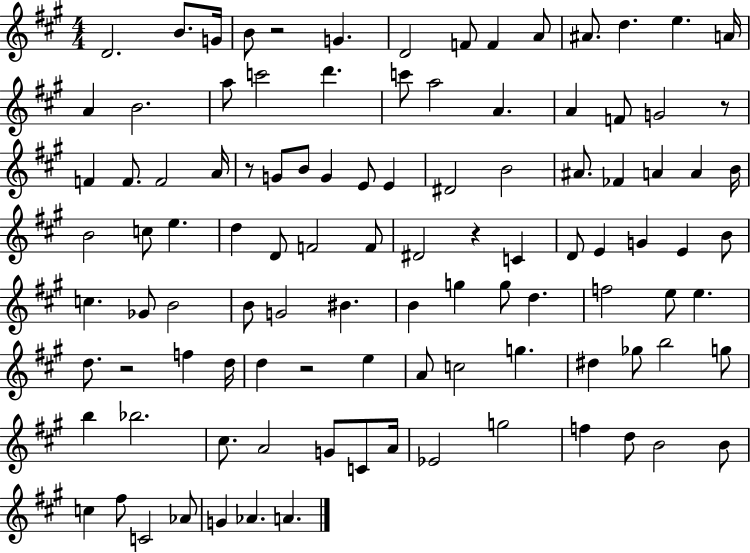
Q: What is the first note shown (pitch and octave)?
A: D4